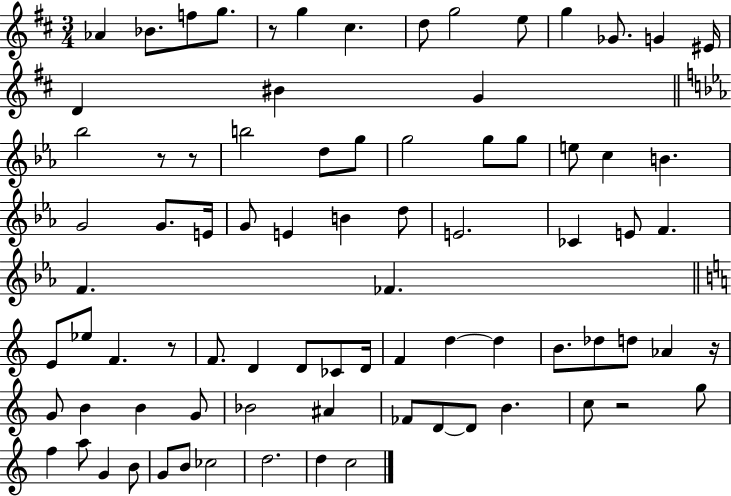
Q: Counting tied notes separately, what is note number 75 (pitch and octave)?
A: D5